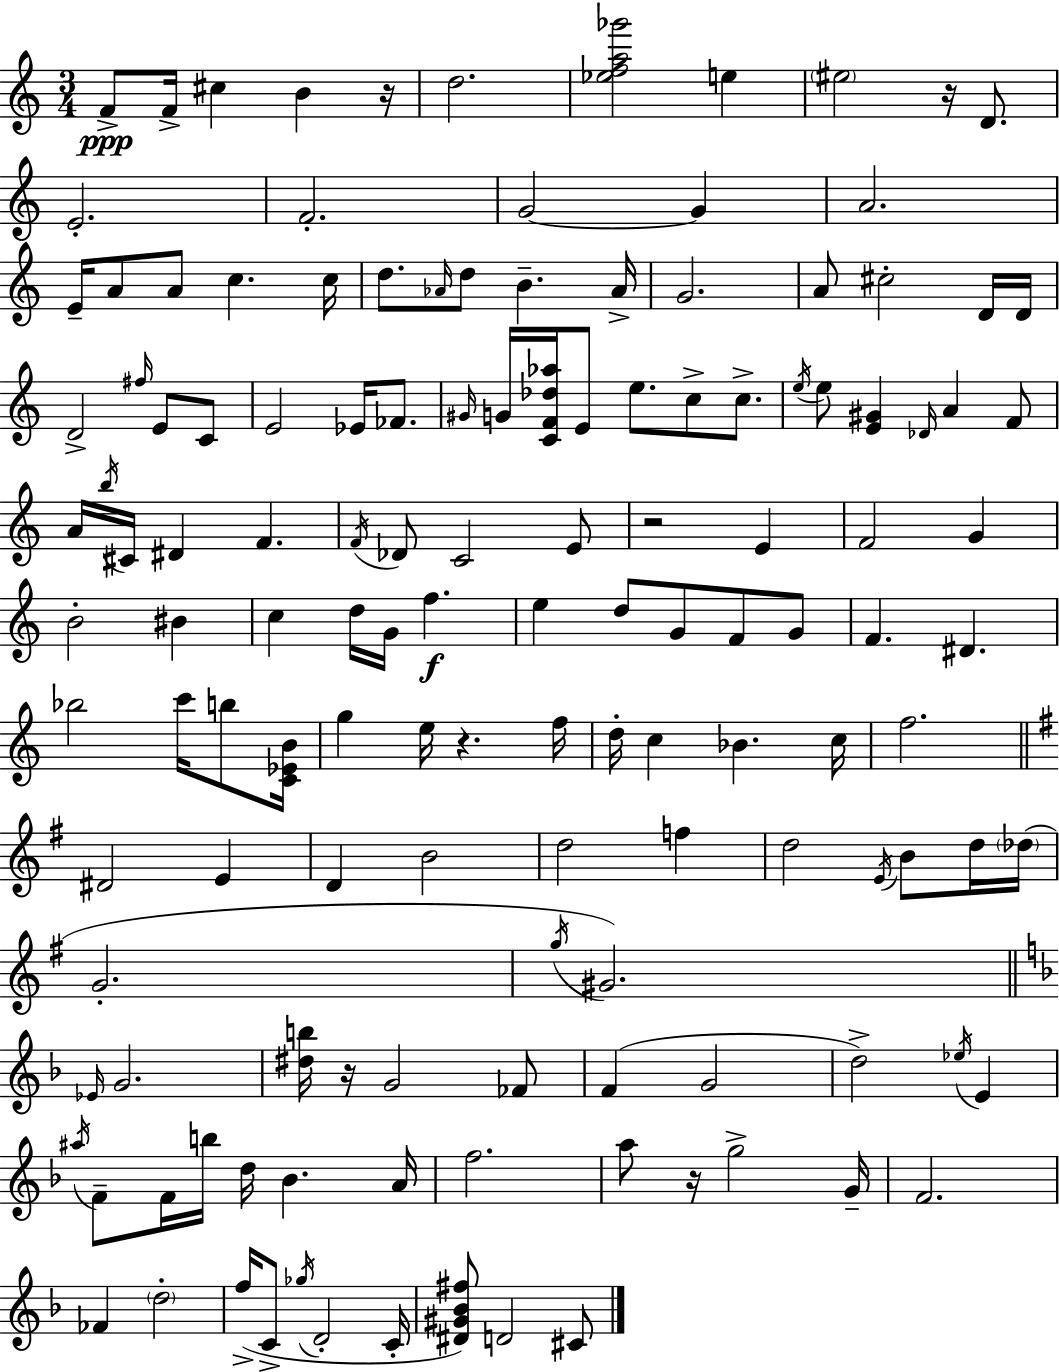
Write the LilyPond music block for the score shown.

{
  \clef treble
  \numericTimeSignature
  \time 3/4
  \key c \major
  f'8->\ppp f'16-> cis''4 b'4 r16 | d''2. | <ees'' f'' a'' ges'''>2 e''4 | \parenthesize eis''2 r16 d'8. | \break e'2.-. | f'2.-. | g'2~ g'4 | a'2. | \break e'16-- a'8 a'8 c''4. c''16 | d''8. \grace { aes'16 } d''8 b'4.-- aes'16-> | g'2. | a'8 cis''2-. d'16 d'16 | \break d'2-> \grace { fis''16 } e'8 c'8 | e'2 ees'16 fes'8. | \grace { gis'16 } g'16 <c' f' des'' aes''>16 e'8 e''8. c''8-> c''8.-> | \acciaccatura { e''16 } e''8 <e' gis'>4 \grace { des'16 } a'4 f'8 | \break a'16 \acciaccatura { b''16 } cis'16 dis'4 f'4. | \acciaccatura { f'16 } des'8 c'2 e'8 | r2 e'4 | f'2 g'4 | \break b'2-. bis'4 | c''4 d''16 g'16 f''4.\f | e''4 d''8 g'8 f'8 g'8 | f'4. dis'4. | \break bes''2 c'''16 b''8 <c' ees' b'>16 | g''4 e''16 r4. f''16 | d''16-. c''4 bes'4. c''16 | f''2. | \break \bar "||" \break \key g \major dis'2 e'4 | d'4 b'2 | d''2 f''4 | d''2 \acciaccatura { e'16 } b'8 d''16 \parenthesize des''16( | \break g'2.-. | \acciaccatura { g''16 }) gis'2. | \bar "||" \break \key f \major \grace { ees'16 } g'2. | <dis'' b''>16 r16 g'2 fes'8 | f'4( g'2 | d''2->) \acciaccatura { ees''16 } e'4 | \break \acciaccatura { ais''16 } f'8-- f'16 b''16 d''16 bes'4. a'16 | f''2. | a''8 r16 g''2-> g'16-- | f'2. | \break fes'4 \parenthesize d''2-. | f''16->( c'8-> \acciaccatura { ges''16 } d'2-. c'16-. | <dis' gis' bes' fis''>8) d'2 cis'8 | \bar "|."
}